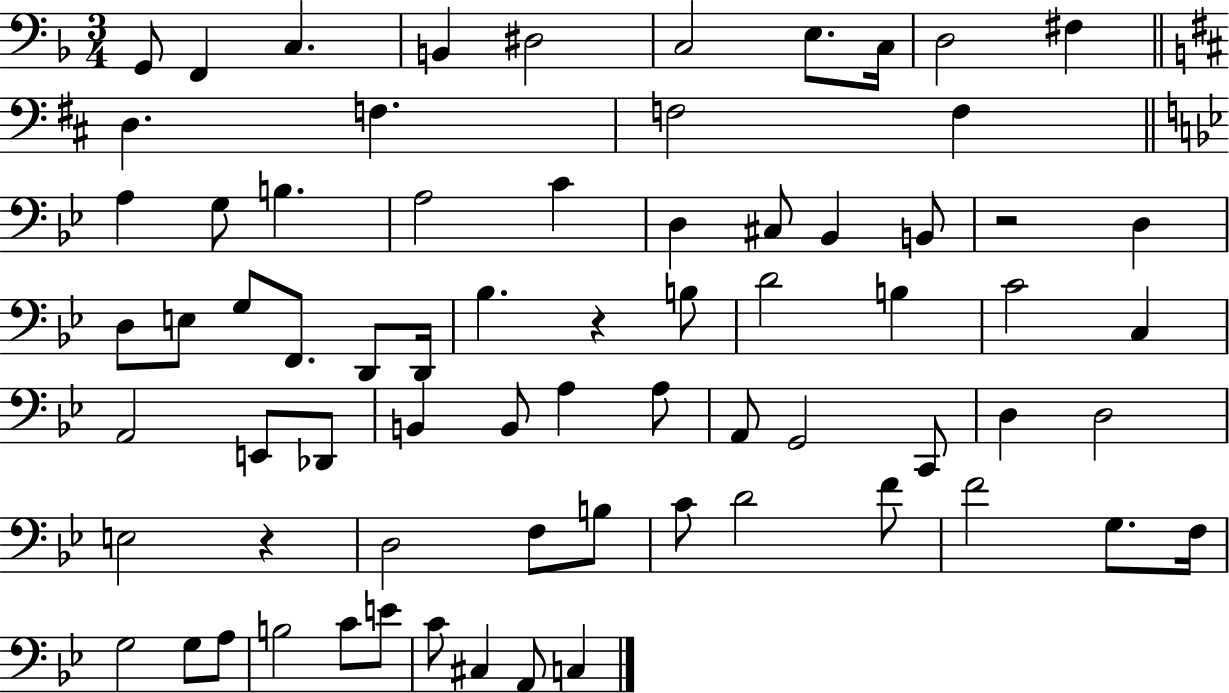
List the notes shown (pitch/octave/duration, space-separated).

G2/e F2/q C3/q. B2/q D#3/h C3/h E3/e. C3/s D3/h F#3/q D3/q. F3/q. F3/h F3/q A3/q G3/e B3/q. A3/h C4/q D3/q C#3/e Bb2/q B2/e R/h D3/q D3/e E3/e G3/e F2/e. D2/e D2/s Bb3/q. R/q B3/e D4/h B3/q C4/h C3/q A2/h E2/e Db2/e B2/q B2/e A3/q A3/e A2/e G2/h C2/e D3/q D3/h E3/h R/q D3/h F3/e B3/e C4/e D4/h F4/e F4/h G3/e. F3/s G3/h G3/e A3/e B3/h C4/e E4/e C4/e C#3/q A2/e C3/q